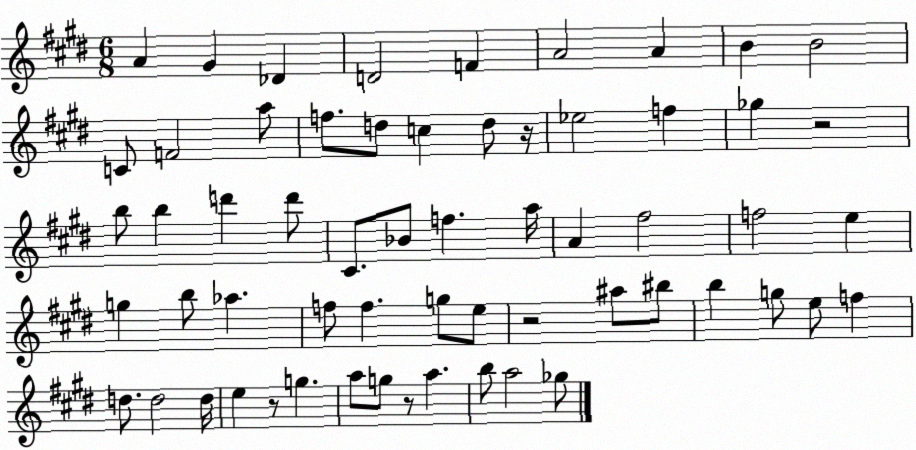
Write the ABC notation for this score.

X:1
T:
M:6/8
L:1/8
K:E
A2 G2 _D2 | =D4 =F2 | A4 A2 | B2 B4 |
=C =F4 a | =f3/2 =d =c2 =d z/2 | _e4 =f2 | _g2 z4 |
b b2 =d'2 =d' | C3/2 _B =f3 a/2 | A2 f4 | =f4 e2 |
=g2 b _a3 | =f =f3 =g e | z4 ^a ^b | b2 =g e =f2 |
=d3/2 =d4 =d/2 | e2 z =g3 | a =g z a3 | b a4 _g |]